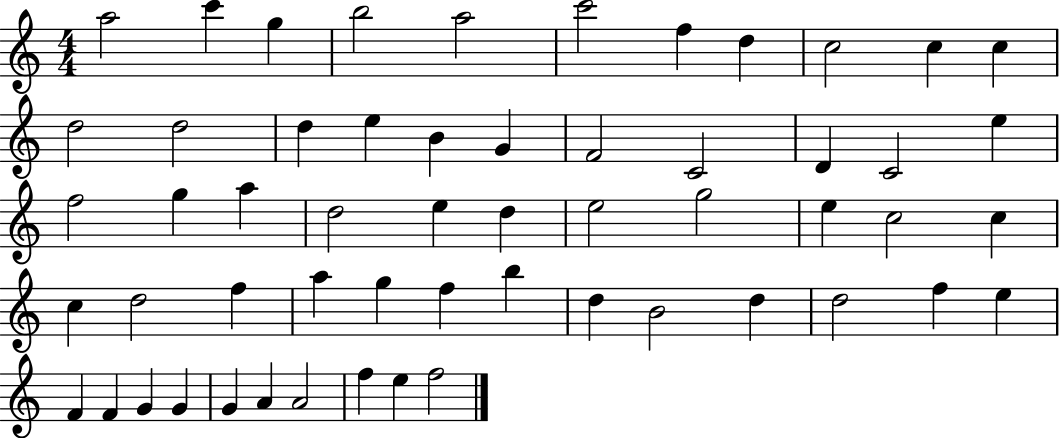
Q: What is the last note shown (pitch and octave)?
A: F5